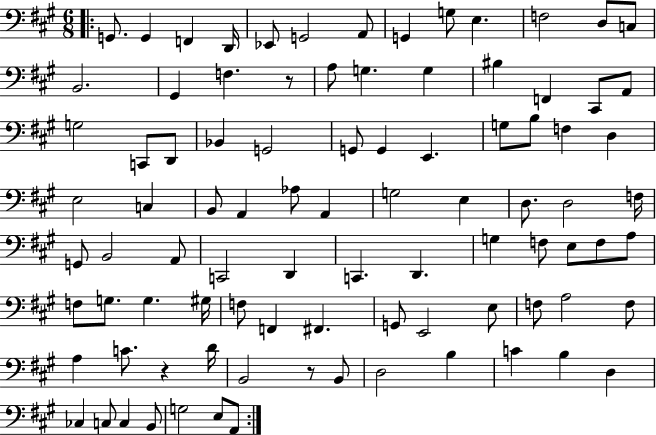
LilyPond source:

{
  \clef bass
  \numericTimeSignature
  \time 6/8
  \key a \major
  \repeat volta 2 { \bar ".|:" g,8. g,4 f,4 d,16 | ees,8 g,2 a,8 | g,4 g8 e4. | f2 d8 c8 | \break b,2. | gis,4 f4. r8 | a8 g4. g4 | bis4 f,4 cis,8 a,8 | \break g2 c,8 d,8 | bes,4 g,2 | g,8 g,4 e,4. | g8 b8 f4 d4 | \break e2 c4 | b,8 a,4 aes8 a,4 | g2 e4 | d8. d2 f16 | \break g,8 b,2 a,8 | c,2 d,4 | c,4. d,4. | g4 f8 e8 f8 a8 | \break f8 g8. g4. gis16 | f8 f,4 fis,4. | g,8 e,2 e8 | f8 a2 f8 | \break a4 c'8. r4 d'16 | b,2 r8 b,8 | d2 b4 | c'4 b4 d4 | \break ces4 c8 c4 b,8 | g2 e8 a,8 | }
}